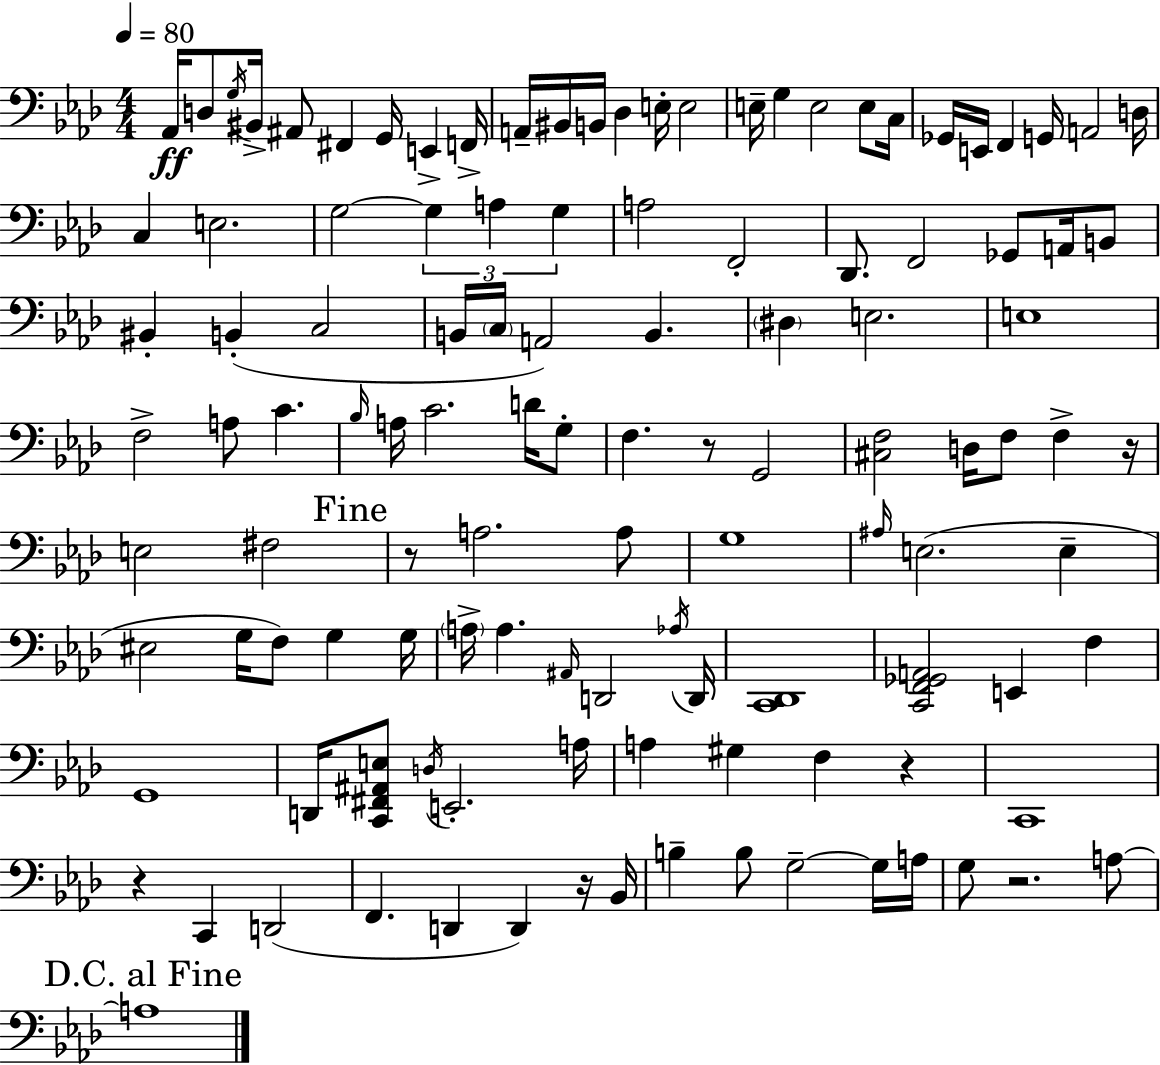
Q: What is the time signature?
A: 4/4